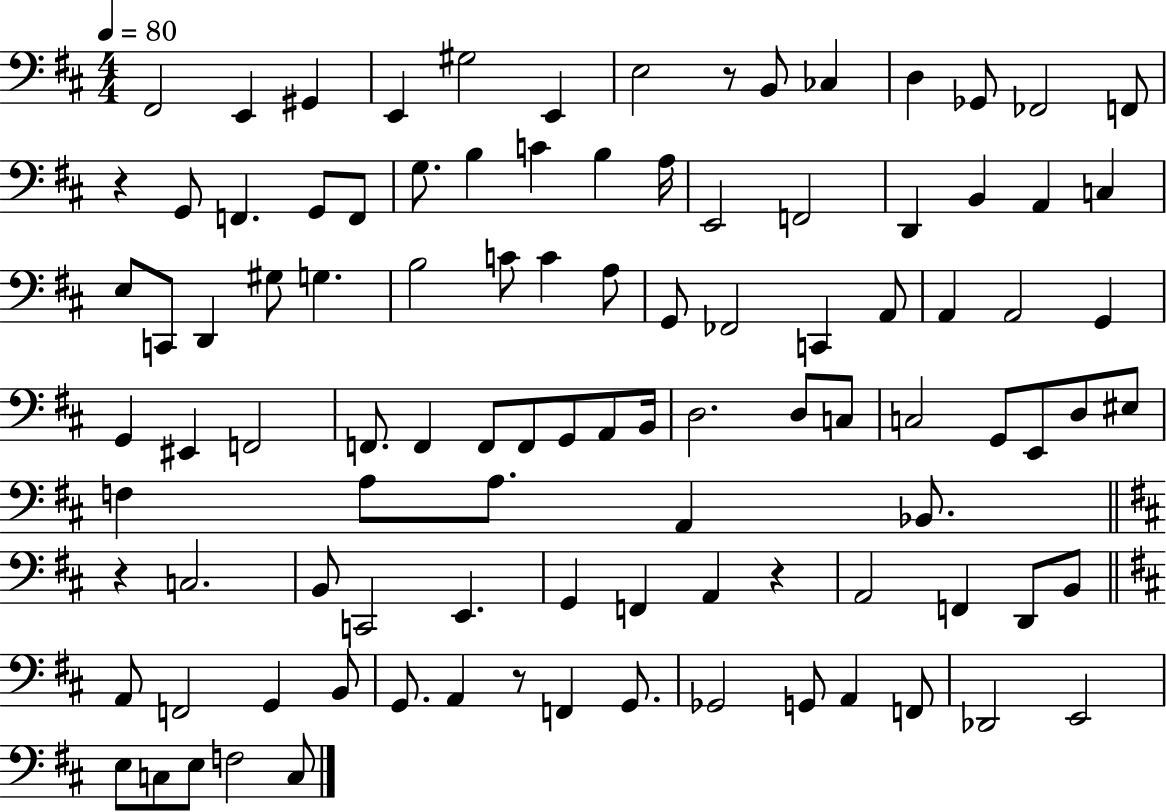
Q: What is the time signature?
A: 4/4